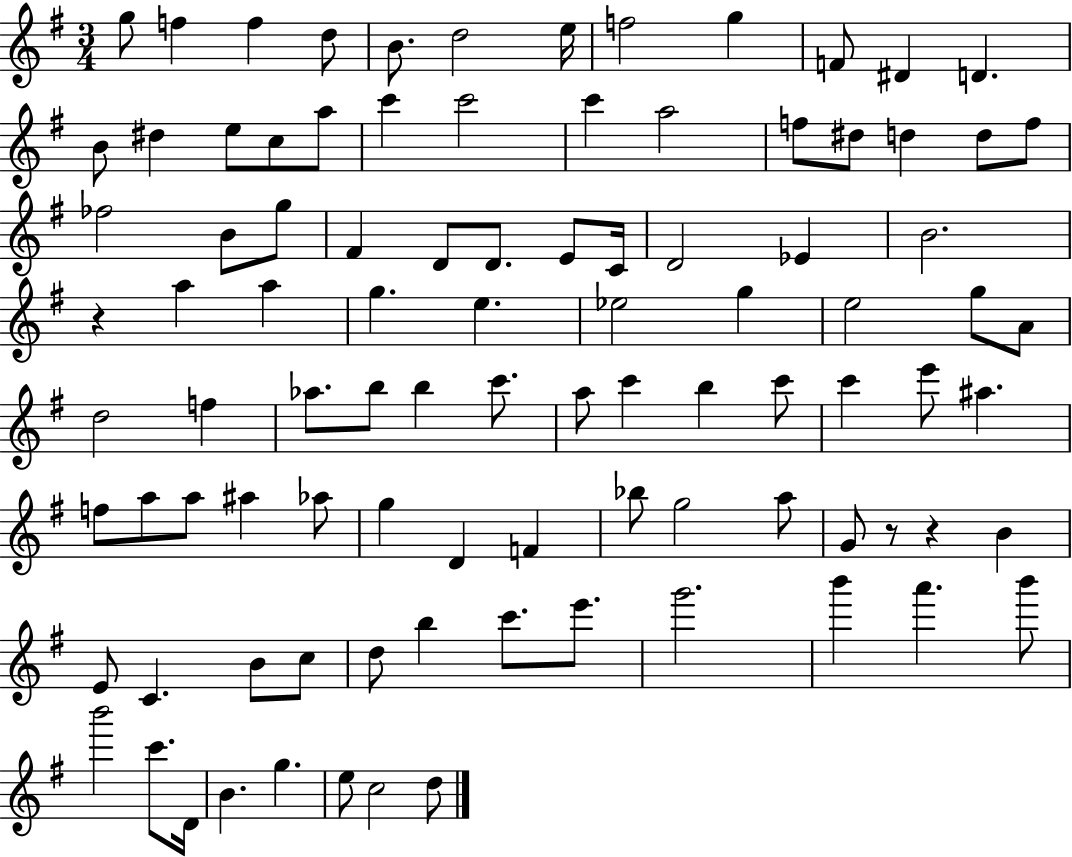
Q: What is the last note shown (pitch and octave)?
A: D5